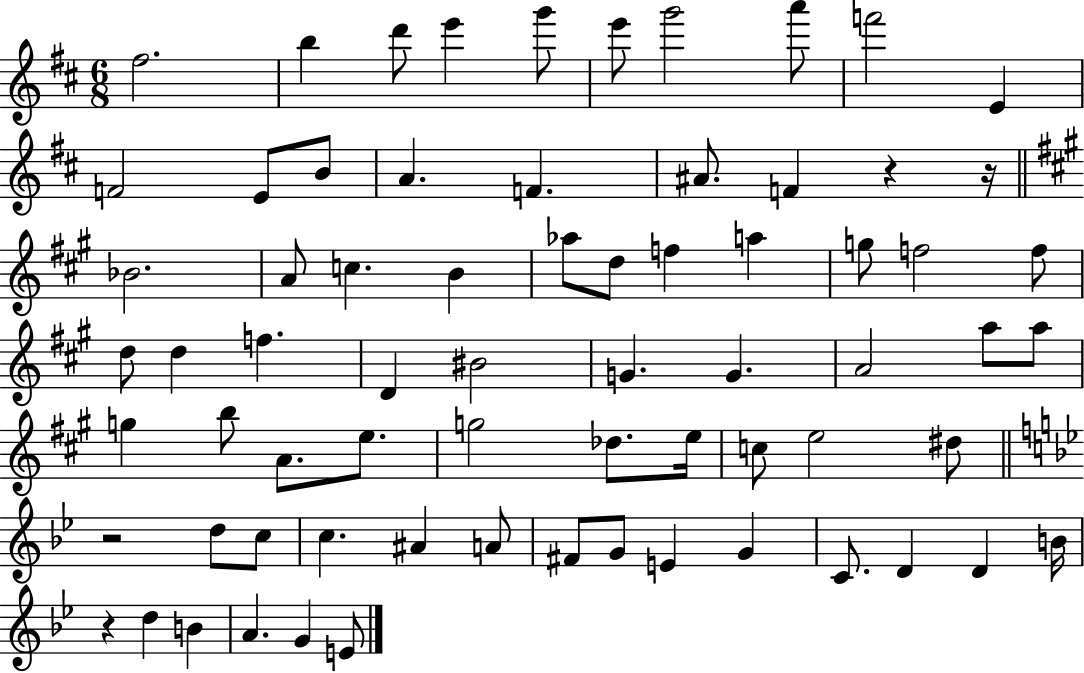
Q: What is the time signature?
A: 6/8